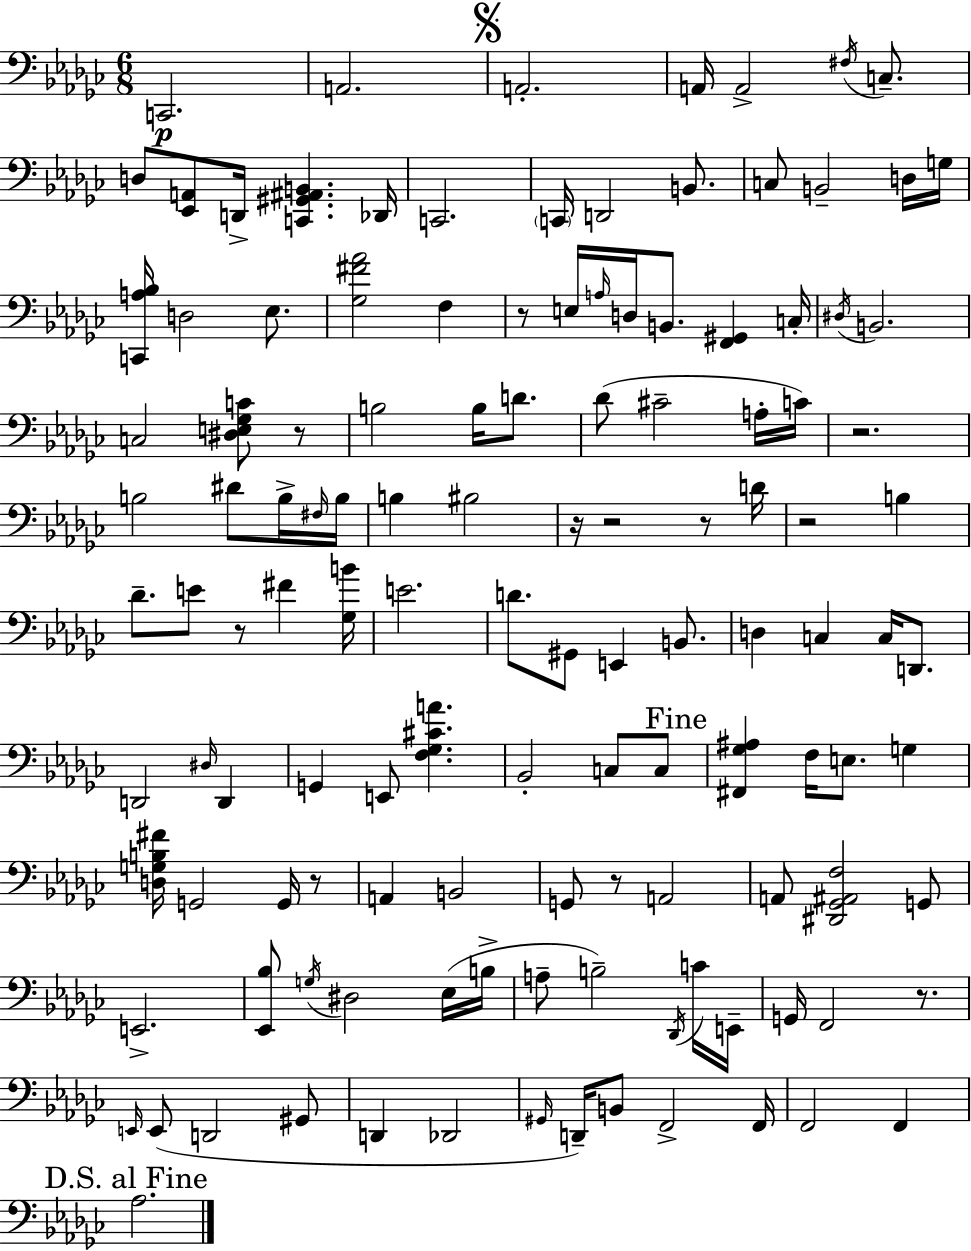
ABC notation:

X:1
T:
M:6/8
L:1/8
K:Ebm clef=bass
!p!=C,,6 | =A,,6 !segno!| .=A,,6 | =A,,/2 !accent!=A,,4 {/^F,/2} !tenuto!=C,3/2 |
=D, [E,,=A,,] !accent!=D,,/2 [=C,,^G,,^A,,=B,,]3 _D,,/2 | =C,,6 | =C,,/2 =D,,4 =B,,3/2 | =C, !tenuto!=B,,4 =D,/2 =G,/2 |
[=C,,=A,B,]/2 =D,4 E,3/2 | [G,^FA]4 =F,2 | z =E,/2 {=A,/2} =D,/2 =B,,3/2 [F,,^G,,]2 .=C,/2 | {/^D,/2} =B,,6 |
=C,4 [^D,=E,G,=C] z | =B,4 =B,/2 =D3/2 | (D !tenuto!^C4 .=A,/2 =C/2) | z6 |
=B,4 ^D !accent!=B,/2 {^F,/2} =B,/2 | =B,2 ^B,4 | z/2 z4 z =D/2 | z4 =B,2 |
!tenuto!D3/2 =E z ^F2 [G,=B]/2 | =E6 | =D3/2 ^G,, =E,,2 =B,,3/2 | =D,2 =C,2 =C,/2 =D,,3/2 |
=D,,4 {^D,/2} =D,,2 | =G,,2 =E,, [F,_G,^C=A]3 | .B,,4 =C, =C, "^Fine"| [^F,,G,^A,]2 =F,/2 =E,3/2 =G,2 |
[=D,=G,=B,^F]/2 =G,,4 =G,,/2 z | =A,,2 =B,,4 | =G,, z =A,,4 | =A,, [^D,,G,,^A,,F,]4 =G,, |
!accent!=E,,6 | [E,,B,] {/=G,/2} ^D,4 (E,/2 !accent!=B,/2 | !tenuto!=A, !tenuto!=B,4) {/D,,/2} =C/2 !tenuto!=E,,/2 | =G,,/2 F,,4 z3/2 |
{=E,,/2} (=E,, =D,,4 ^G,, | =D,,2 _D,,4 | {^G,,/2} !tenuto!=D,,/2) =B,, !accent!F,,4 F,,/2 | F,,4 F,,2 |
A,6 "^D.S. al Fine"|]